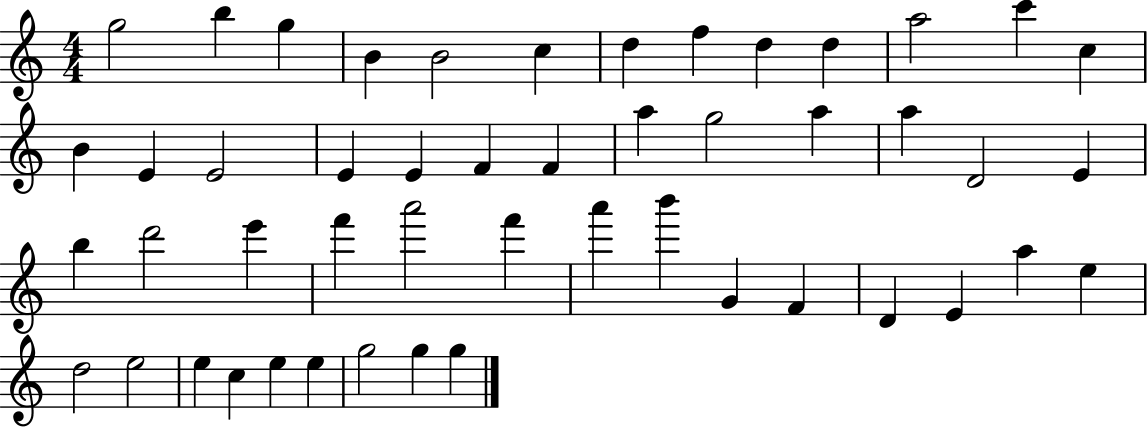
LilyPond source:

{
  \clef treble
  \numericTimeSignature
  \time 4/4
  \key c \major
  g''2 b''4 g''4 | b'4 b'2 c''4 | d''4 f''4 d''4 d''4 | a''2 c'''4 c''4 | \break b'4 e'4 e'2 | e'4 e'4 f'4 f'4 | a''4 g''2 a''4 | a''4 d'2 e'4 | \break b''4 d'''2 e'''4 | f'''4 a'''2 f'''4 | a'''4 b'''4 g'4 f'4 | d'4 e'4 a''4 e''4 | \break d''2 e''2 | e''4 c''4 e''4 e''4 | g''2 g''4 g''4 | \bar "|."
}